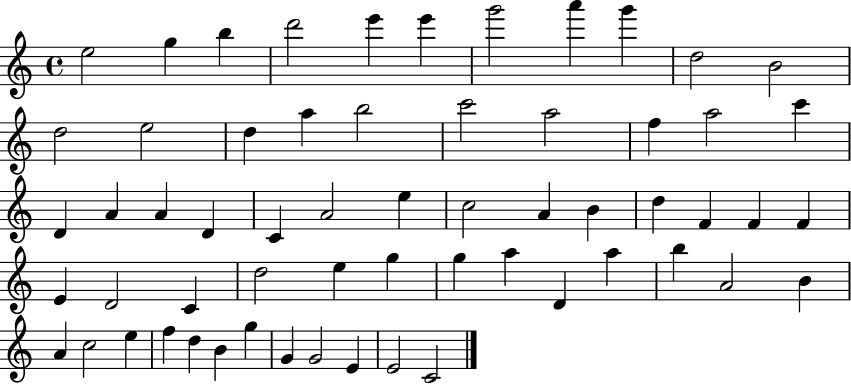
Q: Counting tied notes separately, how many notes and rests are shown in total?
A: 60